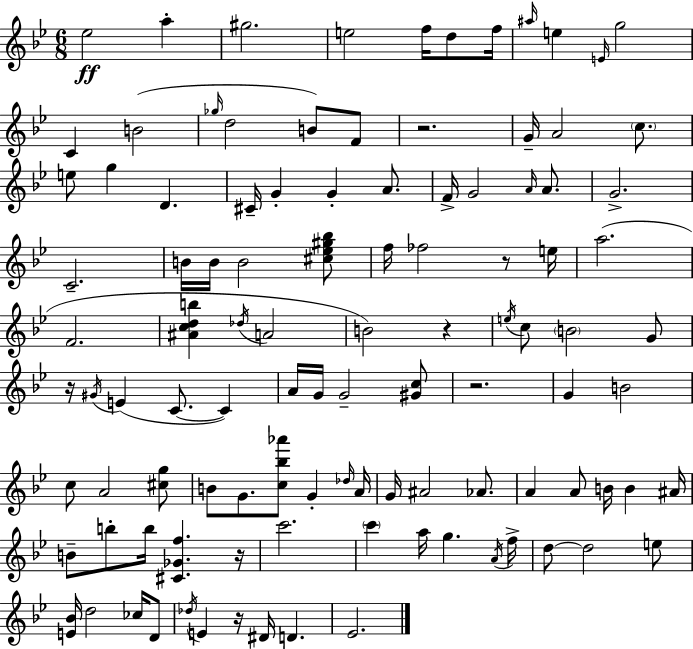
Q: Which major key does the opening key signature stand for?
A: Bb major